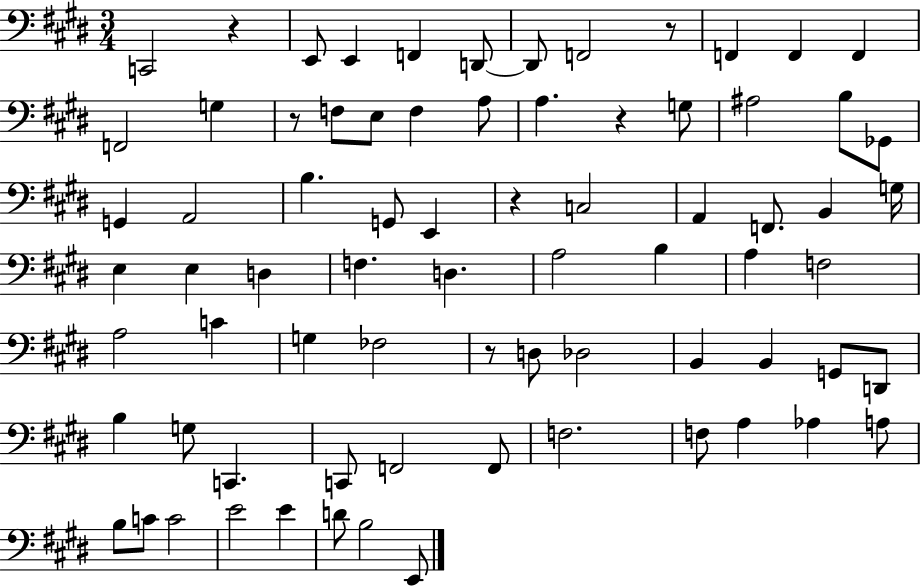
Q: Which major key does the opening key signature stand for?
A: E major